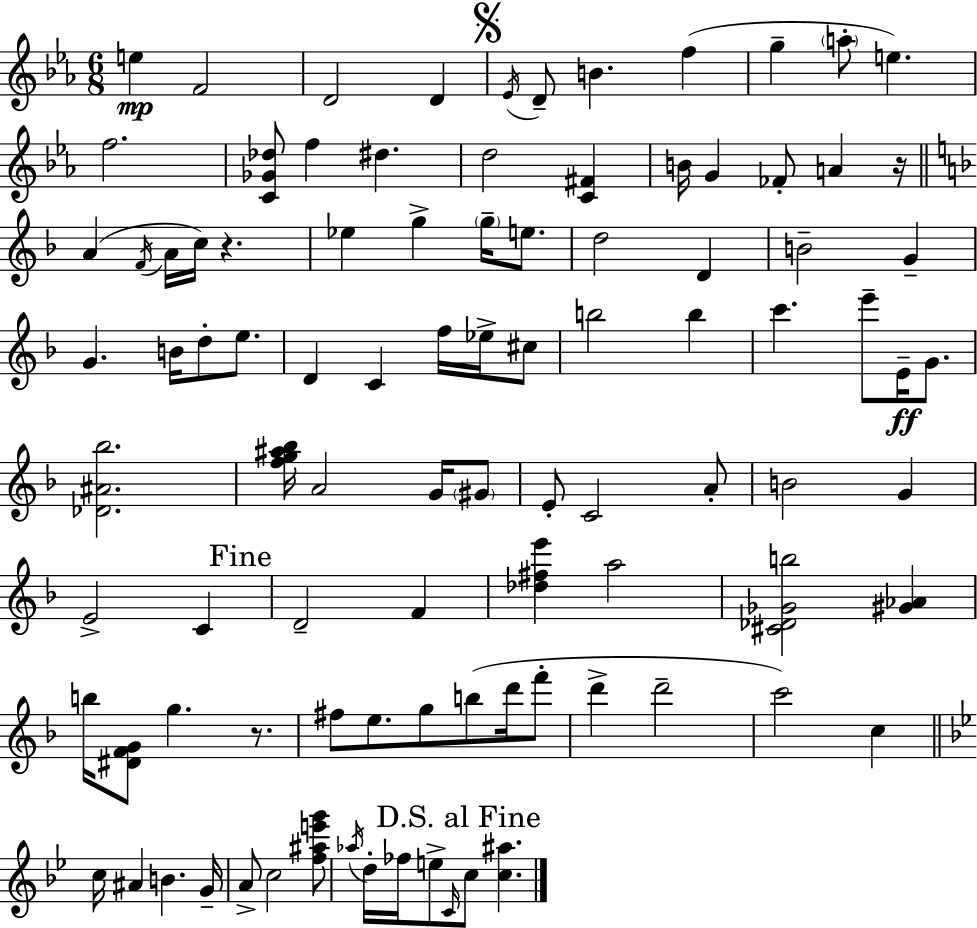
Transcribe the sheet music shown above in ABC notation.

X:1
T:
M:6/8
L:1/8
K:Cm
!mp!=e2 F4 | D4 D2 !segno!| {/E/2} !tenuto!D =B3 (f2 | !tenuto!g2 .=a =e3) |
f6 | [C_G_d] f2 ^d3 | d4 [C^F]2 | =B/2 G2 ._F =A2 z/2 ||
K:F
(A2 {/F/2} A/2 c/2) z3 | _e2 !accent!g2 !tenuto!g/2 =e3/2 | d4 D2 | !tenuto!=B4 !tenuto!G2 |
G3 =B/2 .d e3/2 | D2 C2 f/2 !accent!_e/2 ^c | =b4 =b2 | c'3 !tenuto!e' !ff!!tenuto!E/2 G3/2 |
[_D^Ab]6 | [fg^ab]/2 =A4 G/2 ^G | .E C4 .A | =B4 G2 |
!accent!E4 C2 "^Fine"| !tenuto!D4 F2 | [_d^fe']2 a4 | [^C_D_G=b]4 [^G_A]2 |
=b/2 [^DFG] g3 z3/2 | ^f e3/2 g (=b d'/2 .=f' | !accent!d'2 !tenuto!d'4 | c'4) c2 ||
K:Bb
c/2 ^A2 =B3 !tenuto!G/2 | !accent!A c4 [f^a=e'g'] | {/_a/2} .d/2 _f/2 !accent!=e {C/2} c [c^a]3 "^D.S. al Fine"|]